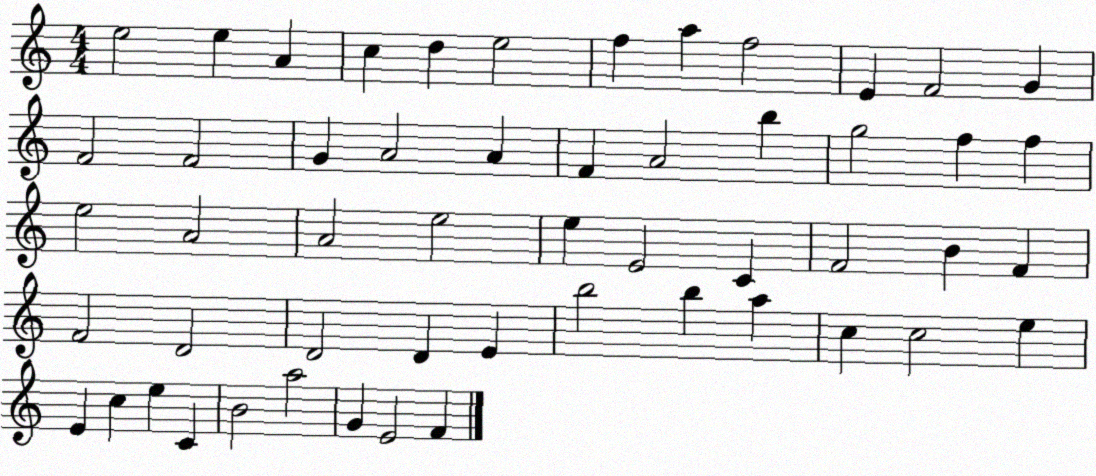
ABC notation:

X:1
T:
M:4/4
L:1/8
K:C
e4 e2 A2 | c2 d2 e4 | f2 a2 f4 | E2 F4 G2 |
F4 F4 | G2 A4 A2 | F2 A4 b2 | g4 f2 f2 |
e4 A4 | A4 e4 | e2 E4 C2 | F4 B2 F2 |
F4 D4 | D4 D2 E2 | b4 b2 a2 | c2 c4 e2 |
E2 c2 e2 C2 | B4 a4 | G2 E4 F2 |]